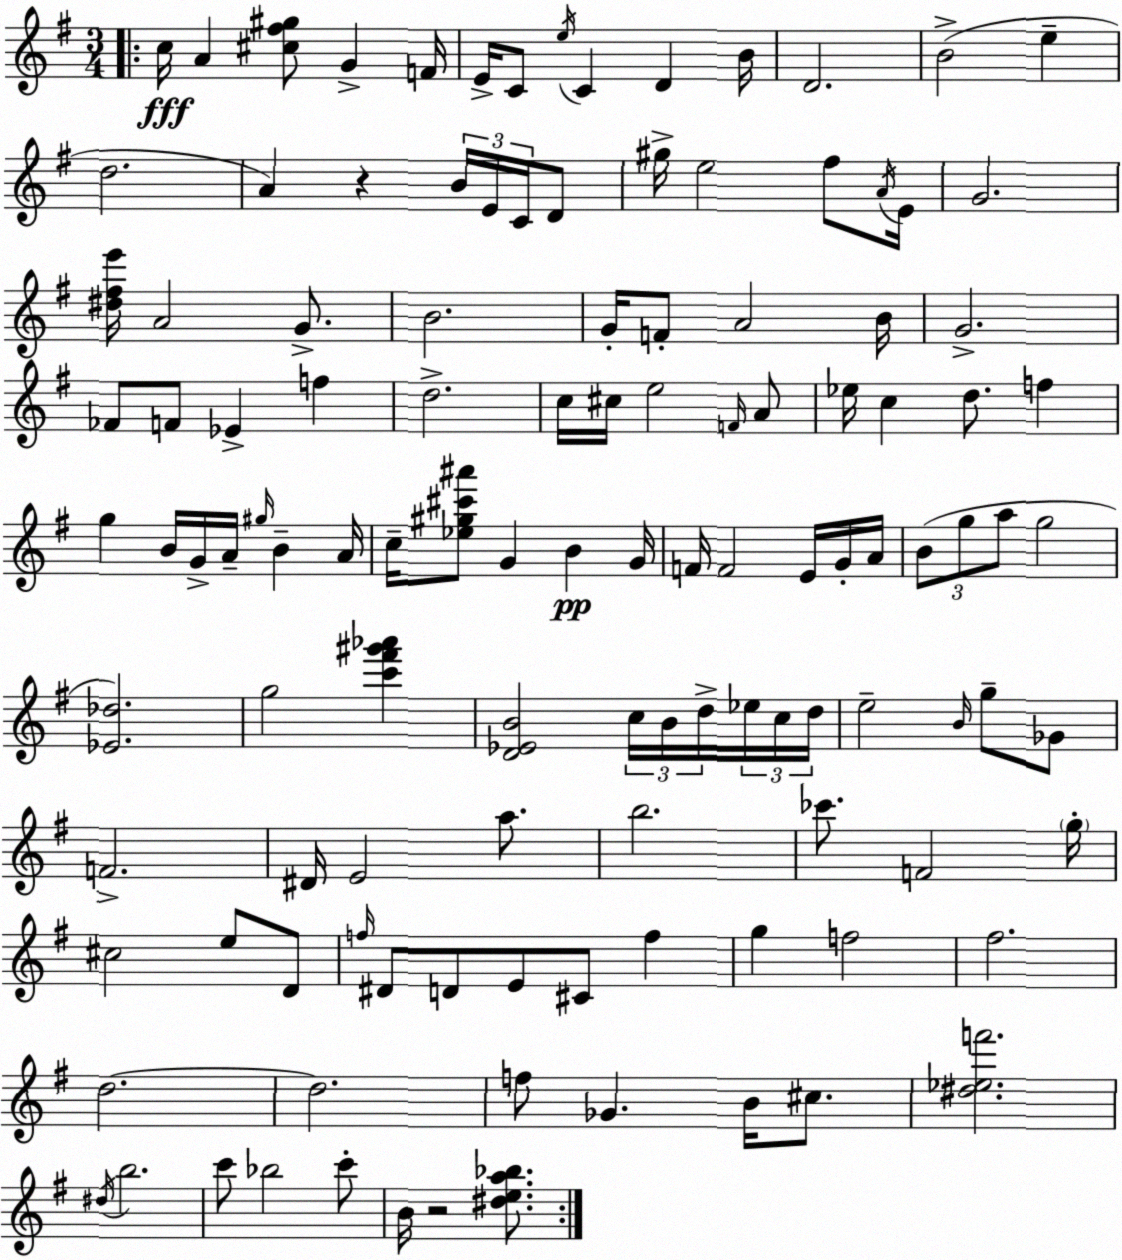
X:1
T:
M:3/4
L:1/8
K:Em
|: !fff!c/2 A2 [^cf^g] !accent!=G2 =F/2 | !accent!E/2 C {/e/2} C2 D2 B/2 | D6 | (!accent!B4 !tenuto!e2 |
d6 | A2) z2 (3B/2 E/2 C/2 D | !accent!^g/2 e4 f {/A/2} E/2 | G6 |
[^dfe']/2 A4 !accent!G3/2 | B6 | .G/2 .=F A4 B/2 | !accent!G6 |
_F =F !accent!_E2 =f2 | !accent!d6 | c/2 ^c/2 e4 {=F/2} A | _e/2 c2 d3/2 =f2 |
g2 B/2 !accent!G/2 !tenuto!A/2 {^g/2} !tenuto!B2 A/2 | !tenuto!c/2 [_e^g^c'^a'] =G2 !pp!B2 =G/2 | =F/2 =F4 E/2 .G/2 A/2 | (3(B g a g4 |
[_E_d]6) | g4 [c'f'^g'_a']2 | [D_EB]4 (3c/2 B/2 !accent!d/2 (3_e/2 c/2 d/2 | !tenuto!e4 {B/2} !tenuto!g _G |
!accent!=F6 | ^D/2 E4 a3/2 | b6 | _c'3/2 =F4 .g/2 |
^c4 e D | {=f/2} ^D =D E ^C =f2 | g2 =f4 | f6 |
d6- | d6 | =f _G3 B/2 ^c3/2 | [^d_e=f']6 |
{/^d/2} b6 | c' _b4 .c' | B/2 z4 [^dea_b]3/2 :|